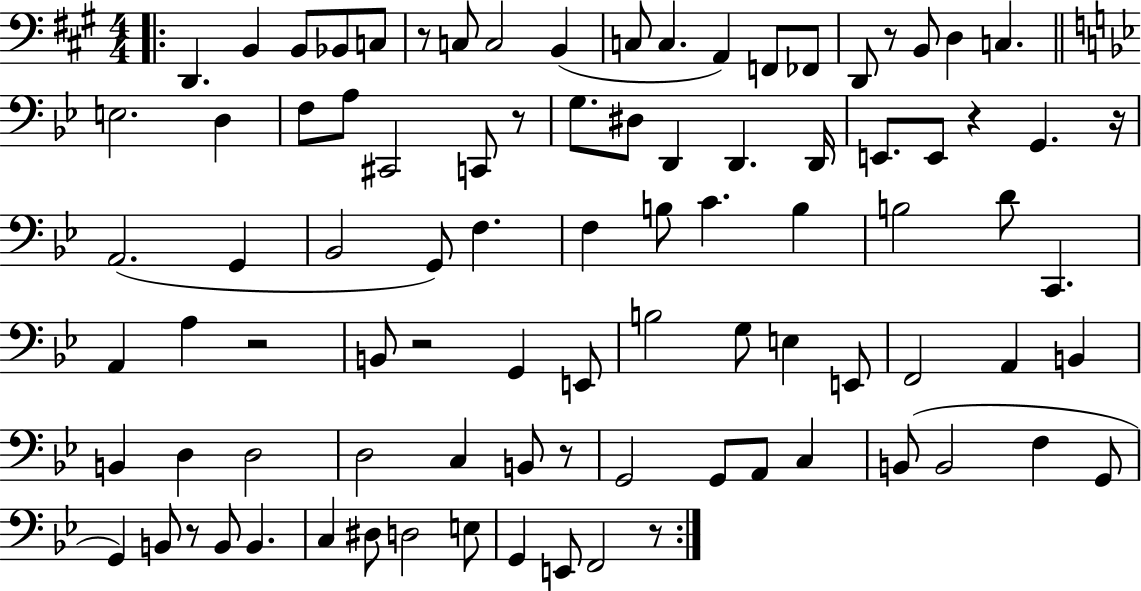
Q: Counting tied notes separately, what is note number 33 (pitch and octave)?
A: G2